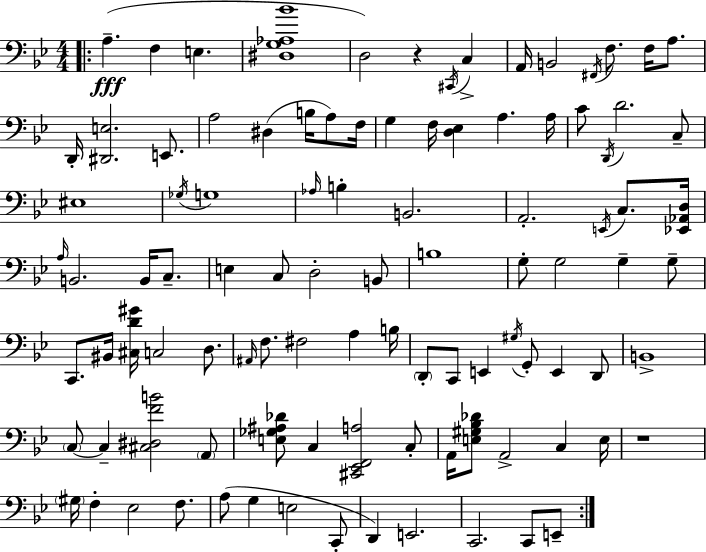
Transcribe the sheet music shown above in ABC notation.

X:1
T:
M:4/4
L:1/8
K:Gm clef=bass
|: (!fff!!tenuto!A,3 F,2 =E,3 | [^D,G,_A,B]8 | D,4) z2 {/^C,,/2} !accent!=C,2 | A,,/2 =B,,4 {/^F,,/2} =F,3/2 =F,/2 A,3/2 |
.D,,/2 [^D,,=E,]6 =E,,3/2 | A,4 (^D,2 =B,/2 A,) F,/2 | G,2 F,/2 [D,E,]2 A,3 A,/2 | C {/D,,/2} D6 !tenuto!C, |
^E,8 | {/_G,/2} =G,8 | {_A,/2} .=B,2 =B,,6 | .A,,6 {/=E,,/2} C,3/2 [_E,,_A,,D,]/2 |
{A,/2} =B,,6 =B,,/2 !tenuto!C,3/2 | =E,2 C, .D,4 =B,, | =B,8 | .G, G,4 !tenuto!G,2 !tenuto!G, |
C,,3/2 ^B,,/2 [^C,D^G]/2 =C,4 D,3/2 | {^A,,/2} F,3/2 ^F,4 =A,2 =B,/2 | .D,, C,, =E,,2 {/^G,/2} .=G,, =E,,2 D,, | !accent!=B,,8 |
C,- !tenuto!C,2 [^C,^D,F=B]4 A,, | [=E,_G,^A,_D] C,2 [^C,,_E,,F,,=A,]4 .=C, | A,,/2 [=E,^G,B,_D] !accent!A,,4 C,2 =E,/2 | z8 |
^G,/2 .F,2 E,4 F,3/2 | (A, G,2 =E,4 .C,, | D,,2) =E,,6 | C,,6 C,, !tenuto!=E,, :|